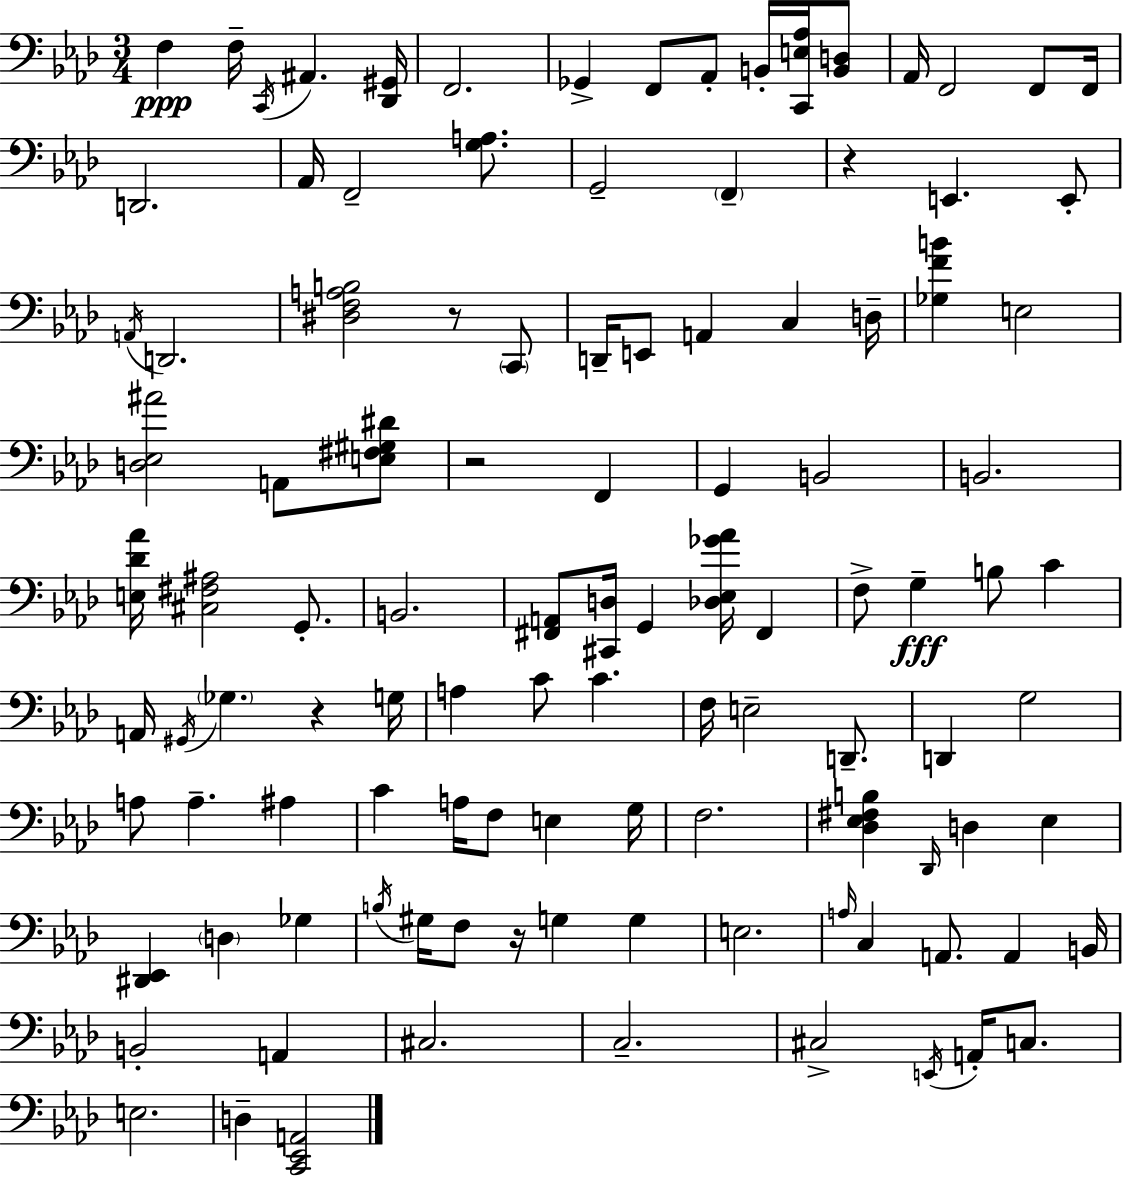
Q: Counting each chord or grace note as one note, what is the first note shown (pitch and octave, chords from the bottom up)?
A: F3